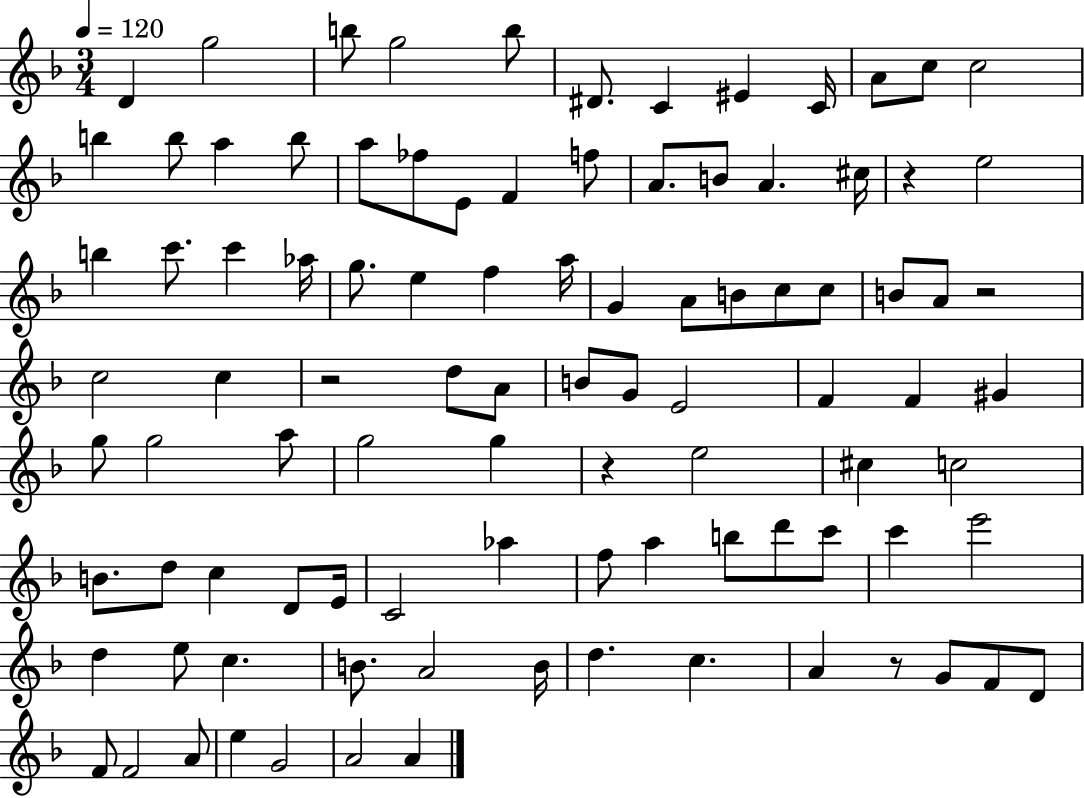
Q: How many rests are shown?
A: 5